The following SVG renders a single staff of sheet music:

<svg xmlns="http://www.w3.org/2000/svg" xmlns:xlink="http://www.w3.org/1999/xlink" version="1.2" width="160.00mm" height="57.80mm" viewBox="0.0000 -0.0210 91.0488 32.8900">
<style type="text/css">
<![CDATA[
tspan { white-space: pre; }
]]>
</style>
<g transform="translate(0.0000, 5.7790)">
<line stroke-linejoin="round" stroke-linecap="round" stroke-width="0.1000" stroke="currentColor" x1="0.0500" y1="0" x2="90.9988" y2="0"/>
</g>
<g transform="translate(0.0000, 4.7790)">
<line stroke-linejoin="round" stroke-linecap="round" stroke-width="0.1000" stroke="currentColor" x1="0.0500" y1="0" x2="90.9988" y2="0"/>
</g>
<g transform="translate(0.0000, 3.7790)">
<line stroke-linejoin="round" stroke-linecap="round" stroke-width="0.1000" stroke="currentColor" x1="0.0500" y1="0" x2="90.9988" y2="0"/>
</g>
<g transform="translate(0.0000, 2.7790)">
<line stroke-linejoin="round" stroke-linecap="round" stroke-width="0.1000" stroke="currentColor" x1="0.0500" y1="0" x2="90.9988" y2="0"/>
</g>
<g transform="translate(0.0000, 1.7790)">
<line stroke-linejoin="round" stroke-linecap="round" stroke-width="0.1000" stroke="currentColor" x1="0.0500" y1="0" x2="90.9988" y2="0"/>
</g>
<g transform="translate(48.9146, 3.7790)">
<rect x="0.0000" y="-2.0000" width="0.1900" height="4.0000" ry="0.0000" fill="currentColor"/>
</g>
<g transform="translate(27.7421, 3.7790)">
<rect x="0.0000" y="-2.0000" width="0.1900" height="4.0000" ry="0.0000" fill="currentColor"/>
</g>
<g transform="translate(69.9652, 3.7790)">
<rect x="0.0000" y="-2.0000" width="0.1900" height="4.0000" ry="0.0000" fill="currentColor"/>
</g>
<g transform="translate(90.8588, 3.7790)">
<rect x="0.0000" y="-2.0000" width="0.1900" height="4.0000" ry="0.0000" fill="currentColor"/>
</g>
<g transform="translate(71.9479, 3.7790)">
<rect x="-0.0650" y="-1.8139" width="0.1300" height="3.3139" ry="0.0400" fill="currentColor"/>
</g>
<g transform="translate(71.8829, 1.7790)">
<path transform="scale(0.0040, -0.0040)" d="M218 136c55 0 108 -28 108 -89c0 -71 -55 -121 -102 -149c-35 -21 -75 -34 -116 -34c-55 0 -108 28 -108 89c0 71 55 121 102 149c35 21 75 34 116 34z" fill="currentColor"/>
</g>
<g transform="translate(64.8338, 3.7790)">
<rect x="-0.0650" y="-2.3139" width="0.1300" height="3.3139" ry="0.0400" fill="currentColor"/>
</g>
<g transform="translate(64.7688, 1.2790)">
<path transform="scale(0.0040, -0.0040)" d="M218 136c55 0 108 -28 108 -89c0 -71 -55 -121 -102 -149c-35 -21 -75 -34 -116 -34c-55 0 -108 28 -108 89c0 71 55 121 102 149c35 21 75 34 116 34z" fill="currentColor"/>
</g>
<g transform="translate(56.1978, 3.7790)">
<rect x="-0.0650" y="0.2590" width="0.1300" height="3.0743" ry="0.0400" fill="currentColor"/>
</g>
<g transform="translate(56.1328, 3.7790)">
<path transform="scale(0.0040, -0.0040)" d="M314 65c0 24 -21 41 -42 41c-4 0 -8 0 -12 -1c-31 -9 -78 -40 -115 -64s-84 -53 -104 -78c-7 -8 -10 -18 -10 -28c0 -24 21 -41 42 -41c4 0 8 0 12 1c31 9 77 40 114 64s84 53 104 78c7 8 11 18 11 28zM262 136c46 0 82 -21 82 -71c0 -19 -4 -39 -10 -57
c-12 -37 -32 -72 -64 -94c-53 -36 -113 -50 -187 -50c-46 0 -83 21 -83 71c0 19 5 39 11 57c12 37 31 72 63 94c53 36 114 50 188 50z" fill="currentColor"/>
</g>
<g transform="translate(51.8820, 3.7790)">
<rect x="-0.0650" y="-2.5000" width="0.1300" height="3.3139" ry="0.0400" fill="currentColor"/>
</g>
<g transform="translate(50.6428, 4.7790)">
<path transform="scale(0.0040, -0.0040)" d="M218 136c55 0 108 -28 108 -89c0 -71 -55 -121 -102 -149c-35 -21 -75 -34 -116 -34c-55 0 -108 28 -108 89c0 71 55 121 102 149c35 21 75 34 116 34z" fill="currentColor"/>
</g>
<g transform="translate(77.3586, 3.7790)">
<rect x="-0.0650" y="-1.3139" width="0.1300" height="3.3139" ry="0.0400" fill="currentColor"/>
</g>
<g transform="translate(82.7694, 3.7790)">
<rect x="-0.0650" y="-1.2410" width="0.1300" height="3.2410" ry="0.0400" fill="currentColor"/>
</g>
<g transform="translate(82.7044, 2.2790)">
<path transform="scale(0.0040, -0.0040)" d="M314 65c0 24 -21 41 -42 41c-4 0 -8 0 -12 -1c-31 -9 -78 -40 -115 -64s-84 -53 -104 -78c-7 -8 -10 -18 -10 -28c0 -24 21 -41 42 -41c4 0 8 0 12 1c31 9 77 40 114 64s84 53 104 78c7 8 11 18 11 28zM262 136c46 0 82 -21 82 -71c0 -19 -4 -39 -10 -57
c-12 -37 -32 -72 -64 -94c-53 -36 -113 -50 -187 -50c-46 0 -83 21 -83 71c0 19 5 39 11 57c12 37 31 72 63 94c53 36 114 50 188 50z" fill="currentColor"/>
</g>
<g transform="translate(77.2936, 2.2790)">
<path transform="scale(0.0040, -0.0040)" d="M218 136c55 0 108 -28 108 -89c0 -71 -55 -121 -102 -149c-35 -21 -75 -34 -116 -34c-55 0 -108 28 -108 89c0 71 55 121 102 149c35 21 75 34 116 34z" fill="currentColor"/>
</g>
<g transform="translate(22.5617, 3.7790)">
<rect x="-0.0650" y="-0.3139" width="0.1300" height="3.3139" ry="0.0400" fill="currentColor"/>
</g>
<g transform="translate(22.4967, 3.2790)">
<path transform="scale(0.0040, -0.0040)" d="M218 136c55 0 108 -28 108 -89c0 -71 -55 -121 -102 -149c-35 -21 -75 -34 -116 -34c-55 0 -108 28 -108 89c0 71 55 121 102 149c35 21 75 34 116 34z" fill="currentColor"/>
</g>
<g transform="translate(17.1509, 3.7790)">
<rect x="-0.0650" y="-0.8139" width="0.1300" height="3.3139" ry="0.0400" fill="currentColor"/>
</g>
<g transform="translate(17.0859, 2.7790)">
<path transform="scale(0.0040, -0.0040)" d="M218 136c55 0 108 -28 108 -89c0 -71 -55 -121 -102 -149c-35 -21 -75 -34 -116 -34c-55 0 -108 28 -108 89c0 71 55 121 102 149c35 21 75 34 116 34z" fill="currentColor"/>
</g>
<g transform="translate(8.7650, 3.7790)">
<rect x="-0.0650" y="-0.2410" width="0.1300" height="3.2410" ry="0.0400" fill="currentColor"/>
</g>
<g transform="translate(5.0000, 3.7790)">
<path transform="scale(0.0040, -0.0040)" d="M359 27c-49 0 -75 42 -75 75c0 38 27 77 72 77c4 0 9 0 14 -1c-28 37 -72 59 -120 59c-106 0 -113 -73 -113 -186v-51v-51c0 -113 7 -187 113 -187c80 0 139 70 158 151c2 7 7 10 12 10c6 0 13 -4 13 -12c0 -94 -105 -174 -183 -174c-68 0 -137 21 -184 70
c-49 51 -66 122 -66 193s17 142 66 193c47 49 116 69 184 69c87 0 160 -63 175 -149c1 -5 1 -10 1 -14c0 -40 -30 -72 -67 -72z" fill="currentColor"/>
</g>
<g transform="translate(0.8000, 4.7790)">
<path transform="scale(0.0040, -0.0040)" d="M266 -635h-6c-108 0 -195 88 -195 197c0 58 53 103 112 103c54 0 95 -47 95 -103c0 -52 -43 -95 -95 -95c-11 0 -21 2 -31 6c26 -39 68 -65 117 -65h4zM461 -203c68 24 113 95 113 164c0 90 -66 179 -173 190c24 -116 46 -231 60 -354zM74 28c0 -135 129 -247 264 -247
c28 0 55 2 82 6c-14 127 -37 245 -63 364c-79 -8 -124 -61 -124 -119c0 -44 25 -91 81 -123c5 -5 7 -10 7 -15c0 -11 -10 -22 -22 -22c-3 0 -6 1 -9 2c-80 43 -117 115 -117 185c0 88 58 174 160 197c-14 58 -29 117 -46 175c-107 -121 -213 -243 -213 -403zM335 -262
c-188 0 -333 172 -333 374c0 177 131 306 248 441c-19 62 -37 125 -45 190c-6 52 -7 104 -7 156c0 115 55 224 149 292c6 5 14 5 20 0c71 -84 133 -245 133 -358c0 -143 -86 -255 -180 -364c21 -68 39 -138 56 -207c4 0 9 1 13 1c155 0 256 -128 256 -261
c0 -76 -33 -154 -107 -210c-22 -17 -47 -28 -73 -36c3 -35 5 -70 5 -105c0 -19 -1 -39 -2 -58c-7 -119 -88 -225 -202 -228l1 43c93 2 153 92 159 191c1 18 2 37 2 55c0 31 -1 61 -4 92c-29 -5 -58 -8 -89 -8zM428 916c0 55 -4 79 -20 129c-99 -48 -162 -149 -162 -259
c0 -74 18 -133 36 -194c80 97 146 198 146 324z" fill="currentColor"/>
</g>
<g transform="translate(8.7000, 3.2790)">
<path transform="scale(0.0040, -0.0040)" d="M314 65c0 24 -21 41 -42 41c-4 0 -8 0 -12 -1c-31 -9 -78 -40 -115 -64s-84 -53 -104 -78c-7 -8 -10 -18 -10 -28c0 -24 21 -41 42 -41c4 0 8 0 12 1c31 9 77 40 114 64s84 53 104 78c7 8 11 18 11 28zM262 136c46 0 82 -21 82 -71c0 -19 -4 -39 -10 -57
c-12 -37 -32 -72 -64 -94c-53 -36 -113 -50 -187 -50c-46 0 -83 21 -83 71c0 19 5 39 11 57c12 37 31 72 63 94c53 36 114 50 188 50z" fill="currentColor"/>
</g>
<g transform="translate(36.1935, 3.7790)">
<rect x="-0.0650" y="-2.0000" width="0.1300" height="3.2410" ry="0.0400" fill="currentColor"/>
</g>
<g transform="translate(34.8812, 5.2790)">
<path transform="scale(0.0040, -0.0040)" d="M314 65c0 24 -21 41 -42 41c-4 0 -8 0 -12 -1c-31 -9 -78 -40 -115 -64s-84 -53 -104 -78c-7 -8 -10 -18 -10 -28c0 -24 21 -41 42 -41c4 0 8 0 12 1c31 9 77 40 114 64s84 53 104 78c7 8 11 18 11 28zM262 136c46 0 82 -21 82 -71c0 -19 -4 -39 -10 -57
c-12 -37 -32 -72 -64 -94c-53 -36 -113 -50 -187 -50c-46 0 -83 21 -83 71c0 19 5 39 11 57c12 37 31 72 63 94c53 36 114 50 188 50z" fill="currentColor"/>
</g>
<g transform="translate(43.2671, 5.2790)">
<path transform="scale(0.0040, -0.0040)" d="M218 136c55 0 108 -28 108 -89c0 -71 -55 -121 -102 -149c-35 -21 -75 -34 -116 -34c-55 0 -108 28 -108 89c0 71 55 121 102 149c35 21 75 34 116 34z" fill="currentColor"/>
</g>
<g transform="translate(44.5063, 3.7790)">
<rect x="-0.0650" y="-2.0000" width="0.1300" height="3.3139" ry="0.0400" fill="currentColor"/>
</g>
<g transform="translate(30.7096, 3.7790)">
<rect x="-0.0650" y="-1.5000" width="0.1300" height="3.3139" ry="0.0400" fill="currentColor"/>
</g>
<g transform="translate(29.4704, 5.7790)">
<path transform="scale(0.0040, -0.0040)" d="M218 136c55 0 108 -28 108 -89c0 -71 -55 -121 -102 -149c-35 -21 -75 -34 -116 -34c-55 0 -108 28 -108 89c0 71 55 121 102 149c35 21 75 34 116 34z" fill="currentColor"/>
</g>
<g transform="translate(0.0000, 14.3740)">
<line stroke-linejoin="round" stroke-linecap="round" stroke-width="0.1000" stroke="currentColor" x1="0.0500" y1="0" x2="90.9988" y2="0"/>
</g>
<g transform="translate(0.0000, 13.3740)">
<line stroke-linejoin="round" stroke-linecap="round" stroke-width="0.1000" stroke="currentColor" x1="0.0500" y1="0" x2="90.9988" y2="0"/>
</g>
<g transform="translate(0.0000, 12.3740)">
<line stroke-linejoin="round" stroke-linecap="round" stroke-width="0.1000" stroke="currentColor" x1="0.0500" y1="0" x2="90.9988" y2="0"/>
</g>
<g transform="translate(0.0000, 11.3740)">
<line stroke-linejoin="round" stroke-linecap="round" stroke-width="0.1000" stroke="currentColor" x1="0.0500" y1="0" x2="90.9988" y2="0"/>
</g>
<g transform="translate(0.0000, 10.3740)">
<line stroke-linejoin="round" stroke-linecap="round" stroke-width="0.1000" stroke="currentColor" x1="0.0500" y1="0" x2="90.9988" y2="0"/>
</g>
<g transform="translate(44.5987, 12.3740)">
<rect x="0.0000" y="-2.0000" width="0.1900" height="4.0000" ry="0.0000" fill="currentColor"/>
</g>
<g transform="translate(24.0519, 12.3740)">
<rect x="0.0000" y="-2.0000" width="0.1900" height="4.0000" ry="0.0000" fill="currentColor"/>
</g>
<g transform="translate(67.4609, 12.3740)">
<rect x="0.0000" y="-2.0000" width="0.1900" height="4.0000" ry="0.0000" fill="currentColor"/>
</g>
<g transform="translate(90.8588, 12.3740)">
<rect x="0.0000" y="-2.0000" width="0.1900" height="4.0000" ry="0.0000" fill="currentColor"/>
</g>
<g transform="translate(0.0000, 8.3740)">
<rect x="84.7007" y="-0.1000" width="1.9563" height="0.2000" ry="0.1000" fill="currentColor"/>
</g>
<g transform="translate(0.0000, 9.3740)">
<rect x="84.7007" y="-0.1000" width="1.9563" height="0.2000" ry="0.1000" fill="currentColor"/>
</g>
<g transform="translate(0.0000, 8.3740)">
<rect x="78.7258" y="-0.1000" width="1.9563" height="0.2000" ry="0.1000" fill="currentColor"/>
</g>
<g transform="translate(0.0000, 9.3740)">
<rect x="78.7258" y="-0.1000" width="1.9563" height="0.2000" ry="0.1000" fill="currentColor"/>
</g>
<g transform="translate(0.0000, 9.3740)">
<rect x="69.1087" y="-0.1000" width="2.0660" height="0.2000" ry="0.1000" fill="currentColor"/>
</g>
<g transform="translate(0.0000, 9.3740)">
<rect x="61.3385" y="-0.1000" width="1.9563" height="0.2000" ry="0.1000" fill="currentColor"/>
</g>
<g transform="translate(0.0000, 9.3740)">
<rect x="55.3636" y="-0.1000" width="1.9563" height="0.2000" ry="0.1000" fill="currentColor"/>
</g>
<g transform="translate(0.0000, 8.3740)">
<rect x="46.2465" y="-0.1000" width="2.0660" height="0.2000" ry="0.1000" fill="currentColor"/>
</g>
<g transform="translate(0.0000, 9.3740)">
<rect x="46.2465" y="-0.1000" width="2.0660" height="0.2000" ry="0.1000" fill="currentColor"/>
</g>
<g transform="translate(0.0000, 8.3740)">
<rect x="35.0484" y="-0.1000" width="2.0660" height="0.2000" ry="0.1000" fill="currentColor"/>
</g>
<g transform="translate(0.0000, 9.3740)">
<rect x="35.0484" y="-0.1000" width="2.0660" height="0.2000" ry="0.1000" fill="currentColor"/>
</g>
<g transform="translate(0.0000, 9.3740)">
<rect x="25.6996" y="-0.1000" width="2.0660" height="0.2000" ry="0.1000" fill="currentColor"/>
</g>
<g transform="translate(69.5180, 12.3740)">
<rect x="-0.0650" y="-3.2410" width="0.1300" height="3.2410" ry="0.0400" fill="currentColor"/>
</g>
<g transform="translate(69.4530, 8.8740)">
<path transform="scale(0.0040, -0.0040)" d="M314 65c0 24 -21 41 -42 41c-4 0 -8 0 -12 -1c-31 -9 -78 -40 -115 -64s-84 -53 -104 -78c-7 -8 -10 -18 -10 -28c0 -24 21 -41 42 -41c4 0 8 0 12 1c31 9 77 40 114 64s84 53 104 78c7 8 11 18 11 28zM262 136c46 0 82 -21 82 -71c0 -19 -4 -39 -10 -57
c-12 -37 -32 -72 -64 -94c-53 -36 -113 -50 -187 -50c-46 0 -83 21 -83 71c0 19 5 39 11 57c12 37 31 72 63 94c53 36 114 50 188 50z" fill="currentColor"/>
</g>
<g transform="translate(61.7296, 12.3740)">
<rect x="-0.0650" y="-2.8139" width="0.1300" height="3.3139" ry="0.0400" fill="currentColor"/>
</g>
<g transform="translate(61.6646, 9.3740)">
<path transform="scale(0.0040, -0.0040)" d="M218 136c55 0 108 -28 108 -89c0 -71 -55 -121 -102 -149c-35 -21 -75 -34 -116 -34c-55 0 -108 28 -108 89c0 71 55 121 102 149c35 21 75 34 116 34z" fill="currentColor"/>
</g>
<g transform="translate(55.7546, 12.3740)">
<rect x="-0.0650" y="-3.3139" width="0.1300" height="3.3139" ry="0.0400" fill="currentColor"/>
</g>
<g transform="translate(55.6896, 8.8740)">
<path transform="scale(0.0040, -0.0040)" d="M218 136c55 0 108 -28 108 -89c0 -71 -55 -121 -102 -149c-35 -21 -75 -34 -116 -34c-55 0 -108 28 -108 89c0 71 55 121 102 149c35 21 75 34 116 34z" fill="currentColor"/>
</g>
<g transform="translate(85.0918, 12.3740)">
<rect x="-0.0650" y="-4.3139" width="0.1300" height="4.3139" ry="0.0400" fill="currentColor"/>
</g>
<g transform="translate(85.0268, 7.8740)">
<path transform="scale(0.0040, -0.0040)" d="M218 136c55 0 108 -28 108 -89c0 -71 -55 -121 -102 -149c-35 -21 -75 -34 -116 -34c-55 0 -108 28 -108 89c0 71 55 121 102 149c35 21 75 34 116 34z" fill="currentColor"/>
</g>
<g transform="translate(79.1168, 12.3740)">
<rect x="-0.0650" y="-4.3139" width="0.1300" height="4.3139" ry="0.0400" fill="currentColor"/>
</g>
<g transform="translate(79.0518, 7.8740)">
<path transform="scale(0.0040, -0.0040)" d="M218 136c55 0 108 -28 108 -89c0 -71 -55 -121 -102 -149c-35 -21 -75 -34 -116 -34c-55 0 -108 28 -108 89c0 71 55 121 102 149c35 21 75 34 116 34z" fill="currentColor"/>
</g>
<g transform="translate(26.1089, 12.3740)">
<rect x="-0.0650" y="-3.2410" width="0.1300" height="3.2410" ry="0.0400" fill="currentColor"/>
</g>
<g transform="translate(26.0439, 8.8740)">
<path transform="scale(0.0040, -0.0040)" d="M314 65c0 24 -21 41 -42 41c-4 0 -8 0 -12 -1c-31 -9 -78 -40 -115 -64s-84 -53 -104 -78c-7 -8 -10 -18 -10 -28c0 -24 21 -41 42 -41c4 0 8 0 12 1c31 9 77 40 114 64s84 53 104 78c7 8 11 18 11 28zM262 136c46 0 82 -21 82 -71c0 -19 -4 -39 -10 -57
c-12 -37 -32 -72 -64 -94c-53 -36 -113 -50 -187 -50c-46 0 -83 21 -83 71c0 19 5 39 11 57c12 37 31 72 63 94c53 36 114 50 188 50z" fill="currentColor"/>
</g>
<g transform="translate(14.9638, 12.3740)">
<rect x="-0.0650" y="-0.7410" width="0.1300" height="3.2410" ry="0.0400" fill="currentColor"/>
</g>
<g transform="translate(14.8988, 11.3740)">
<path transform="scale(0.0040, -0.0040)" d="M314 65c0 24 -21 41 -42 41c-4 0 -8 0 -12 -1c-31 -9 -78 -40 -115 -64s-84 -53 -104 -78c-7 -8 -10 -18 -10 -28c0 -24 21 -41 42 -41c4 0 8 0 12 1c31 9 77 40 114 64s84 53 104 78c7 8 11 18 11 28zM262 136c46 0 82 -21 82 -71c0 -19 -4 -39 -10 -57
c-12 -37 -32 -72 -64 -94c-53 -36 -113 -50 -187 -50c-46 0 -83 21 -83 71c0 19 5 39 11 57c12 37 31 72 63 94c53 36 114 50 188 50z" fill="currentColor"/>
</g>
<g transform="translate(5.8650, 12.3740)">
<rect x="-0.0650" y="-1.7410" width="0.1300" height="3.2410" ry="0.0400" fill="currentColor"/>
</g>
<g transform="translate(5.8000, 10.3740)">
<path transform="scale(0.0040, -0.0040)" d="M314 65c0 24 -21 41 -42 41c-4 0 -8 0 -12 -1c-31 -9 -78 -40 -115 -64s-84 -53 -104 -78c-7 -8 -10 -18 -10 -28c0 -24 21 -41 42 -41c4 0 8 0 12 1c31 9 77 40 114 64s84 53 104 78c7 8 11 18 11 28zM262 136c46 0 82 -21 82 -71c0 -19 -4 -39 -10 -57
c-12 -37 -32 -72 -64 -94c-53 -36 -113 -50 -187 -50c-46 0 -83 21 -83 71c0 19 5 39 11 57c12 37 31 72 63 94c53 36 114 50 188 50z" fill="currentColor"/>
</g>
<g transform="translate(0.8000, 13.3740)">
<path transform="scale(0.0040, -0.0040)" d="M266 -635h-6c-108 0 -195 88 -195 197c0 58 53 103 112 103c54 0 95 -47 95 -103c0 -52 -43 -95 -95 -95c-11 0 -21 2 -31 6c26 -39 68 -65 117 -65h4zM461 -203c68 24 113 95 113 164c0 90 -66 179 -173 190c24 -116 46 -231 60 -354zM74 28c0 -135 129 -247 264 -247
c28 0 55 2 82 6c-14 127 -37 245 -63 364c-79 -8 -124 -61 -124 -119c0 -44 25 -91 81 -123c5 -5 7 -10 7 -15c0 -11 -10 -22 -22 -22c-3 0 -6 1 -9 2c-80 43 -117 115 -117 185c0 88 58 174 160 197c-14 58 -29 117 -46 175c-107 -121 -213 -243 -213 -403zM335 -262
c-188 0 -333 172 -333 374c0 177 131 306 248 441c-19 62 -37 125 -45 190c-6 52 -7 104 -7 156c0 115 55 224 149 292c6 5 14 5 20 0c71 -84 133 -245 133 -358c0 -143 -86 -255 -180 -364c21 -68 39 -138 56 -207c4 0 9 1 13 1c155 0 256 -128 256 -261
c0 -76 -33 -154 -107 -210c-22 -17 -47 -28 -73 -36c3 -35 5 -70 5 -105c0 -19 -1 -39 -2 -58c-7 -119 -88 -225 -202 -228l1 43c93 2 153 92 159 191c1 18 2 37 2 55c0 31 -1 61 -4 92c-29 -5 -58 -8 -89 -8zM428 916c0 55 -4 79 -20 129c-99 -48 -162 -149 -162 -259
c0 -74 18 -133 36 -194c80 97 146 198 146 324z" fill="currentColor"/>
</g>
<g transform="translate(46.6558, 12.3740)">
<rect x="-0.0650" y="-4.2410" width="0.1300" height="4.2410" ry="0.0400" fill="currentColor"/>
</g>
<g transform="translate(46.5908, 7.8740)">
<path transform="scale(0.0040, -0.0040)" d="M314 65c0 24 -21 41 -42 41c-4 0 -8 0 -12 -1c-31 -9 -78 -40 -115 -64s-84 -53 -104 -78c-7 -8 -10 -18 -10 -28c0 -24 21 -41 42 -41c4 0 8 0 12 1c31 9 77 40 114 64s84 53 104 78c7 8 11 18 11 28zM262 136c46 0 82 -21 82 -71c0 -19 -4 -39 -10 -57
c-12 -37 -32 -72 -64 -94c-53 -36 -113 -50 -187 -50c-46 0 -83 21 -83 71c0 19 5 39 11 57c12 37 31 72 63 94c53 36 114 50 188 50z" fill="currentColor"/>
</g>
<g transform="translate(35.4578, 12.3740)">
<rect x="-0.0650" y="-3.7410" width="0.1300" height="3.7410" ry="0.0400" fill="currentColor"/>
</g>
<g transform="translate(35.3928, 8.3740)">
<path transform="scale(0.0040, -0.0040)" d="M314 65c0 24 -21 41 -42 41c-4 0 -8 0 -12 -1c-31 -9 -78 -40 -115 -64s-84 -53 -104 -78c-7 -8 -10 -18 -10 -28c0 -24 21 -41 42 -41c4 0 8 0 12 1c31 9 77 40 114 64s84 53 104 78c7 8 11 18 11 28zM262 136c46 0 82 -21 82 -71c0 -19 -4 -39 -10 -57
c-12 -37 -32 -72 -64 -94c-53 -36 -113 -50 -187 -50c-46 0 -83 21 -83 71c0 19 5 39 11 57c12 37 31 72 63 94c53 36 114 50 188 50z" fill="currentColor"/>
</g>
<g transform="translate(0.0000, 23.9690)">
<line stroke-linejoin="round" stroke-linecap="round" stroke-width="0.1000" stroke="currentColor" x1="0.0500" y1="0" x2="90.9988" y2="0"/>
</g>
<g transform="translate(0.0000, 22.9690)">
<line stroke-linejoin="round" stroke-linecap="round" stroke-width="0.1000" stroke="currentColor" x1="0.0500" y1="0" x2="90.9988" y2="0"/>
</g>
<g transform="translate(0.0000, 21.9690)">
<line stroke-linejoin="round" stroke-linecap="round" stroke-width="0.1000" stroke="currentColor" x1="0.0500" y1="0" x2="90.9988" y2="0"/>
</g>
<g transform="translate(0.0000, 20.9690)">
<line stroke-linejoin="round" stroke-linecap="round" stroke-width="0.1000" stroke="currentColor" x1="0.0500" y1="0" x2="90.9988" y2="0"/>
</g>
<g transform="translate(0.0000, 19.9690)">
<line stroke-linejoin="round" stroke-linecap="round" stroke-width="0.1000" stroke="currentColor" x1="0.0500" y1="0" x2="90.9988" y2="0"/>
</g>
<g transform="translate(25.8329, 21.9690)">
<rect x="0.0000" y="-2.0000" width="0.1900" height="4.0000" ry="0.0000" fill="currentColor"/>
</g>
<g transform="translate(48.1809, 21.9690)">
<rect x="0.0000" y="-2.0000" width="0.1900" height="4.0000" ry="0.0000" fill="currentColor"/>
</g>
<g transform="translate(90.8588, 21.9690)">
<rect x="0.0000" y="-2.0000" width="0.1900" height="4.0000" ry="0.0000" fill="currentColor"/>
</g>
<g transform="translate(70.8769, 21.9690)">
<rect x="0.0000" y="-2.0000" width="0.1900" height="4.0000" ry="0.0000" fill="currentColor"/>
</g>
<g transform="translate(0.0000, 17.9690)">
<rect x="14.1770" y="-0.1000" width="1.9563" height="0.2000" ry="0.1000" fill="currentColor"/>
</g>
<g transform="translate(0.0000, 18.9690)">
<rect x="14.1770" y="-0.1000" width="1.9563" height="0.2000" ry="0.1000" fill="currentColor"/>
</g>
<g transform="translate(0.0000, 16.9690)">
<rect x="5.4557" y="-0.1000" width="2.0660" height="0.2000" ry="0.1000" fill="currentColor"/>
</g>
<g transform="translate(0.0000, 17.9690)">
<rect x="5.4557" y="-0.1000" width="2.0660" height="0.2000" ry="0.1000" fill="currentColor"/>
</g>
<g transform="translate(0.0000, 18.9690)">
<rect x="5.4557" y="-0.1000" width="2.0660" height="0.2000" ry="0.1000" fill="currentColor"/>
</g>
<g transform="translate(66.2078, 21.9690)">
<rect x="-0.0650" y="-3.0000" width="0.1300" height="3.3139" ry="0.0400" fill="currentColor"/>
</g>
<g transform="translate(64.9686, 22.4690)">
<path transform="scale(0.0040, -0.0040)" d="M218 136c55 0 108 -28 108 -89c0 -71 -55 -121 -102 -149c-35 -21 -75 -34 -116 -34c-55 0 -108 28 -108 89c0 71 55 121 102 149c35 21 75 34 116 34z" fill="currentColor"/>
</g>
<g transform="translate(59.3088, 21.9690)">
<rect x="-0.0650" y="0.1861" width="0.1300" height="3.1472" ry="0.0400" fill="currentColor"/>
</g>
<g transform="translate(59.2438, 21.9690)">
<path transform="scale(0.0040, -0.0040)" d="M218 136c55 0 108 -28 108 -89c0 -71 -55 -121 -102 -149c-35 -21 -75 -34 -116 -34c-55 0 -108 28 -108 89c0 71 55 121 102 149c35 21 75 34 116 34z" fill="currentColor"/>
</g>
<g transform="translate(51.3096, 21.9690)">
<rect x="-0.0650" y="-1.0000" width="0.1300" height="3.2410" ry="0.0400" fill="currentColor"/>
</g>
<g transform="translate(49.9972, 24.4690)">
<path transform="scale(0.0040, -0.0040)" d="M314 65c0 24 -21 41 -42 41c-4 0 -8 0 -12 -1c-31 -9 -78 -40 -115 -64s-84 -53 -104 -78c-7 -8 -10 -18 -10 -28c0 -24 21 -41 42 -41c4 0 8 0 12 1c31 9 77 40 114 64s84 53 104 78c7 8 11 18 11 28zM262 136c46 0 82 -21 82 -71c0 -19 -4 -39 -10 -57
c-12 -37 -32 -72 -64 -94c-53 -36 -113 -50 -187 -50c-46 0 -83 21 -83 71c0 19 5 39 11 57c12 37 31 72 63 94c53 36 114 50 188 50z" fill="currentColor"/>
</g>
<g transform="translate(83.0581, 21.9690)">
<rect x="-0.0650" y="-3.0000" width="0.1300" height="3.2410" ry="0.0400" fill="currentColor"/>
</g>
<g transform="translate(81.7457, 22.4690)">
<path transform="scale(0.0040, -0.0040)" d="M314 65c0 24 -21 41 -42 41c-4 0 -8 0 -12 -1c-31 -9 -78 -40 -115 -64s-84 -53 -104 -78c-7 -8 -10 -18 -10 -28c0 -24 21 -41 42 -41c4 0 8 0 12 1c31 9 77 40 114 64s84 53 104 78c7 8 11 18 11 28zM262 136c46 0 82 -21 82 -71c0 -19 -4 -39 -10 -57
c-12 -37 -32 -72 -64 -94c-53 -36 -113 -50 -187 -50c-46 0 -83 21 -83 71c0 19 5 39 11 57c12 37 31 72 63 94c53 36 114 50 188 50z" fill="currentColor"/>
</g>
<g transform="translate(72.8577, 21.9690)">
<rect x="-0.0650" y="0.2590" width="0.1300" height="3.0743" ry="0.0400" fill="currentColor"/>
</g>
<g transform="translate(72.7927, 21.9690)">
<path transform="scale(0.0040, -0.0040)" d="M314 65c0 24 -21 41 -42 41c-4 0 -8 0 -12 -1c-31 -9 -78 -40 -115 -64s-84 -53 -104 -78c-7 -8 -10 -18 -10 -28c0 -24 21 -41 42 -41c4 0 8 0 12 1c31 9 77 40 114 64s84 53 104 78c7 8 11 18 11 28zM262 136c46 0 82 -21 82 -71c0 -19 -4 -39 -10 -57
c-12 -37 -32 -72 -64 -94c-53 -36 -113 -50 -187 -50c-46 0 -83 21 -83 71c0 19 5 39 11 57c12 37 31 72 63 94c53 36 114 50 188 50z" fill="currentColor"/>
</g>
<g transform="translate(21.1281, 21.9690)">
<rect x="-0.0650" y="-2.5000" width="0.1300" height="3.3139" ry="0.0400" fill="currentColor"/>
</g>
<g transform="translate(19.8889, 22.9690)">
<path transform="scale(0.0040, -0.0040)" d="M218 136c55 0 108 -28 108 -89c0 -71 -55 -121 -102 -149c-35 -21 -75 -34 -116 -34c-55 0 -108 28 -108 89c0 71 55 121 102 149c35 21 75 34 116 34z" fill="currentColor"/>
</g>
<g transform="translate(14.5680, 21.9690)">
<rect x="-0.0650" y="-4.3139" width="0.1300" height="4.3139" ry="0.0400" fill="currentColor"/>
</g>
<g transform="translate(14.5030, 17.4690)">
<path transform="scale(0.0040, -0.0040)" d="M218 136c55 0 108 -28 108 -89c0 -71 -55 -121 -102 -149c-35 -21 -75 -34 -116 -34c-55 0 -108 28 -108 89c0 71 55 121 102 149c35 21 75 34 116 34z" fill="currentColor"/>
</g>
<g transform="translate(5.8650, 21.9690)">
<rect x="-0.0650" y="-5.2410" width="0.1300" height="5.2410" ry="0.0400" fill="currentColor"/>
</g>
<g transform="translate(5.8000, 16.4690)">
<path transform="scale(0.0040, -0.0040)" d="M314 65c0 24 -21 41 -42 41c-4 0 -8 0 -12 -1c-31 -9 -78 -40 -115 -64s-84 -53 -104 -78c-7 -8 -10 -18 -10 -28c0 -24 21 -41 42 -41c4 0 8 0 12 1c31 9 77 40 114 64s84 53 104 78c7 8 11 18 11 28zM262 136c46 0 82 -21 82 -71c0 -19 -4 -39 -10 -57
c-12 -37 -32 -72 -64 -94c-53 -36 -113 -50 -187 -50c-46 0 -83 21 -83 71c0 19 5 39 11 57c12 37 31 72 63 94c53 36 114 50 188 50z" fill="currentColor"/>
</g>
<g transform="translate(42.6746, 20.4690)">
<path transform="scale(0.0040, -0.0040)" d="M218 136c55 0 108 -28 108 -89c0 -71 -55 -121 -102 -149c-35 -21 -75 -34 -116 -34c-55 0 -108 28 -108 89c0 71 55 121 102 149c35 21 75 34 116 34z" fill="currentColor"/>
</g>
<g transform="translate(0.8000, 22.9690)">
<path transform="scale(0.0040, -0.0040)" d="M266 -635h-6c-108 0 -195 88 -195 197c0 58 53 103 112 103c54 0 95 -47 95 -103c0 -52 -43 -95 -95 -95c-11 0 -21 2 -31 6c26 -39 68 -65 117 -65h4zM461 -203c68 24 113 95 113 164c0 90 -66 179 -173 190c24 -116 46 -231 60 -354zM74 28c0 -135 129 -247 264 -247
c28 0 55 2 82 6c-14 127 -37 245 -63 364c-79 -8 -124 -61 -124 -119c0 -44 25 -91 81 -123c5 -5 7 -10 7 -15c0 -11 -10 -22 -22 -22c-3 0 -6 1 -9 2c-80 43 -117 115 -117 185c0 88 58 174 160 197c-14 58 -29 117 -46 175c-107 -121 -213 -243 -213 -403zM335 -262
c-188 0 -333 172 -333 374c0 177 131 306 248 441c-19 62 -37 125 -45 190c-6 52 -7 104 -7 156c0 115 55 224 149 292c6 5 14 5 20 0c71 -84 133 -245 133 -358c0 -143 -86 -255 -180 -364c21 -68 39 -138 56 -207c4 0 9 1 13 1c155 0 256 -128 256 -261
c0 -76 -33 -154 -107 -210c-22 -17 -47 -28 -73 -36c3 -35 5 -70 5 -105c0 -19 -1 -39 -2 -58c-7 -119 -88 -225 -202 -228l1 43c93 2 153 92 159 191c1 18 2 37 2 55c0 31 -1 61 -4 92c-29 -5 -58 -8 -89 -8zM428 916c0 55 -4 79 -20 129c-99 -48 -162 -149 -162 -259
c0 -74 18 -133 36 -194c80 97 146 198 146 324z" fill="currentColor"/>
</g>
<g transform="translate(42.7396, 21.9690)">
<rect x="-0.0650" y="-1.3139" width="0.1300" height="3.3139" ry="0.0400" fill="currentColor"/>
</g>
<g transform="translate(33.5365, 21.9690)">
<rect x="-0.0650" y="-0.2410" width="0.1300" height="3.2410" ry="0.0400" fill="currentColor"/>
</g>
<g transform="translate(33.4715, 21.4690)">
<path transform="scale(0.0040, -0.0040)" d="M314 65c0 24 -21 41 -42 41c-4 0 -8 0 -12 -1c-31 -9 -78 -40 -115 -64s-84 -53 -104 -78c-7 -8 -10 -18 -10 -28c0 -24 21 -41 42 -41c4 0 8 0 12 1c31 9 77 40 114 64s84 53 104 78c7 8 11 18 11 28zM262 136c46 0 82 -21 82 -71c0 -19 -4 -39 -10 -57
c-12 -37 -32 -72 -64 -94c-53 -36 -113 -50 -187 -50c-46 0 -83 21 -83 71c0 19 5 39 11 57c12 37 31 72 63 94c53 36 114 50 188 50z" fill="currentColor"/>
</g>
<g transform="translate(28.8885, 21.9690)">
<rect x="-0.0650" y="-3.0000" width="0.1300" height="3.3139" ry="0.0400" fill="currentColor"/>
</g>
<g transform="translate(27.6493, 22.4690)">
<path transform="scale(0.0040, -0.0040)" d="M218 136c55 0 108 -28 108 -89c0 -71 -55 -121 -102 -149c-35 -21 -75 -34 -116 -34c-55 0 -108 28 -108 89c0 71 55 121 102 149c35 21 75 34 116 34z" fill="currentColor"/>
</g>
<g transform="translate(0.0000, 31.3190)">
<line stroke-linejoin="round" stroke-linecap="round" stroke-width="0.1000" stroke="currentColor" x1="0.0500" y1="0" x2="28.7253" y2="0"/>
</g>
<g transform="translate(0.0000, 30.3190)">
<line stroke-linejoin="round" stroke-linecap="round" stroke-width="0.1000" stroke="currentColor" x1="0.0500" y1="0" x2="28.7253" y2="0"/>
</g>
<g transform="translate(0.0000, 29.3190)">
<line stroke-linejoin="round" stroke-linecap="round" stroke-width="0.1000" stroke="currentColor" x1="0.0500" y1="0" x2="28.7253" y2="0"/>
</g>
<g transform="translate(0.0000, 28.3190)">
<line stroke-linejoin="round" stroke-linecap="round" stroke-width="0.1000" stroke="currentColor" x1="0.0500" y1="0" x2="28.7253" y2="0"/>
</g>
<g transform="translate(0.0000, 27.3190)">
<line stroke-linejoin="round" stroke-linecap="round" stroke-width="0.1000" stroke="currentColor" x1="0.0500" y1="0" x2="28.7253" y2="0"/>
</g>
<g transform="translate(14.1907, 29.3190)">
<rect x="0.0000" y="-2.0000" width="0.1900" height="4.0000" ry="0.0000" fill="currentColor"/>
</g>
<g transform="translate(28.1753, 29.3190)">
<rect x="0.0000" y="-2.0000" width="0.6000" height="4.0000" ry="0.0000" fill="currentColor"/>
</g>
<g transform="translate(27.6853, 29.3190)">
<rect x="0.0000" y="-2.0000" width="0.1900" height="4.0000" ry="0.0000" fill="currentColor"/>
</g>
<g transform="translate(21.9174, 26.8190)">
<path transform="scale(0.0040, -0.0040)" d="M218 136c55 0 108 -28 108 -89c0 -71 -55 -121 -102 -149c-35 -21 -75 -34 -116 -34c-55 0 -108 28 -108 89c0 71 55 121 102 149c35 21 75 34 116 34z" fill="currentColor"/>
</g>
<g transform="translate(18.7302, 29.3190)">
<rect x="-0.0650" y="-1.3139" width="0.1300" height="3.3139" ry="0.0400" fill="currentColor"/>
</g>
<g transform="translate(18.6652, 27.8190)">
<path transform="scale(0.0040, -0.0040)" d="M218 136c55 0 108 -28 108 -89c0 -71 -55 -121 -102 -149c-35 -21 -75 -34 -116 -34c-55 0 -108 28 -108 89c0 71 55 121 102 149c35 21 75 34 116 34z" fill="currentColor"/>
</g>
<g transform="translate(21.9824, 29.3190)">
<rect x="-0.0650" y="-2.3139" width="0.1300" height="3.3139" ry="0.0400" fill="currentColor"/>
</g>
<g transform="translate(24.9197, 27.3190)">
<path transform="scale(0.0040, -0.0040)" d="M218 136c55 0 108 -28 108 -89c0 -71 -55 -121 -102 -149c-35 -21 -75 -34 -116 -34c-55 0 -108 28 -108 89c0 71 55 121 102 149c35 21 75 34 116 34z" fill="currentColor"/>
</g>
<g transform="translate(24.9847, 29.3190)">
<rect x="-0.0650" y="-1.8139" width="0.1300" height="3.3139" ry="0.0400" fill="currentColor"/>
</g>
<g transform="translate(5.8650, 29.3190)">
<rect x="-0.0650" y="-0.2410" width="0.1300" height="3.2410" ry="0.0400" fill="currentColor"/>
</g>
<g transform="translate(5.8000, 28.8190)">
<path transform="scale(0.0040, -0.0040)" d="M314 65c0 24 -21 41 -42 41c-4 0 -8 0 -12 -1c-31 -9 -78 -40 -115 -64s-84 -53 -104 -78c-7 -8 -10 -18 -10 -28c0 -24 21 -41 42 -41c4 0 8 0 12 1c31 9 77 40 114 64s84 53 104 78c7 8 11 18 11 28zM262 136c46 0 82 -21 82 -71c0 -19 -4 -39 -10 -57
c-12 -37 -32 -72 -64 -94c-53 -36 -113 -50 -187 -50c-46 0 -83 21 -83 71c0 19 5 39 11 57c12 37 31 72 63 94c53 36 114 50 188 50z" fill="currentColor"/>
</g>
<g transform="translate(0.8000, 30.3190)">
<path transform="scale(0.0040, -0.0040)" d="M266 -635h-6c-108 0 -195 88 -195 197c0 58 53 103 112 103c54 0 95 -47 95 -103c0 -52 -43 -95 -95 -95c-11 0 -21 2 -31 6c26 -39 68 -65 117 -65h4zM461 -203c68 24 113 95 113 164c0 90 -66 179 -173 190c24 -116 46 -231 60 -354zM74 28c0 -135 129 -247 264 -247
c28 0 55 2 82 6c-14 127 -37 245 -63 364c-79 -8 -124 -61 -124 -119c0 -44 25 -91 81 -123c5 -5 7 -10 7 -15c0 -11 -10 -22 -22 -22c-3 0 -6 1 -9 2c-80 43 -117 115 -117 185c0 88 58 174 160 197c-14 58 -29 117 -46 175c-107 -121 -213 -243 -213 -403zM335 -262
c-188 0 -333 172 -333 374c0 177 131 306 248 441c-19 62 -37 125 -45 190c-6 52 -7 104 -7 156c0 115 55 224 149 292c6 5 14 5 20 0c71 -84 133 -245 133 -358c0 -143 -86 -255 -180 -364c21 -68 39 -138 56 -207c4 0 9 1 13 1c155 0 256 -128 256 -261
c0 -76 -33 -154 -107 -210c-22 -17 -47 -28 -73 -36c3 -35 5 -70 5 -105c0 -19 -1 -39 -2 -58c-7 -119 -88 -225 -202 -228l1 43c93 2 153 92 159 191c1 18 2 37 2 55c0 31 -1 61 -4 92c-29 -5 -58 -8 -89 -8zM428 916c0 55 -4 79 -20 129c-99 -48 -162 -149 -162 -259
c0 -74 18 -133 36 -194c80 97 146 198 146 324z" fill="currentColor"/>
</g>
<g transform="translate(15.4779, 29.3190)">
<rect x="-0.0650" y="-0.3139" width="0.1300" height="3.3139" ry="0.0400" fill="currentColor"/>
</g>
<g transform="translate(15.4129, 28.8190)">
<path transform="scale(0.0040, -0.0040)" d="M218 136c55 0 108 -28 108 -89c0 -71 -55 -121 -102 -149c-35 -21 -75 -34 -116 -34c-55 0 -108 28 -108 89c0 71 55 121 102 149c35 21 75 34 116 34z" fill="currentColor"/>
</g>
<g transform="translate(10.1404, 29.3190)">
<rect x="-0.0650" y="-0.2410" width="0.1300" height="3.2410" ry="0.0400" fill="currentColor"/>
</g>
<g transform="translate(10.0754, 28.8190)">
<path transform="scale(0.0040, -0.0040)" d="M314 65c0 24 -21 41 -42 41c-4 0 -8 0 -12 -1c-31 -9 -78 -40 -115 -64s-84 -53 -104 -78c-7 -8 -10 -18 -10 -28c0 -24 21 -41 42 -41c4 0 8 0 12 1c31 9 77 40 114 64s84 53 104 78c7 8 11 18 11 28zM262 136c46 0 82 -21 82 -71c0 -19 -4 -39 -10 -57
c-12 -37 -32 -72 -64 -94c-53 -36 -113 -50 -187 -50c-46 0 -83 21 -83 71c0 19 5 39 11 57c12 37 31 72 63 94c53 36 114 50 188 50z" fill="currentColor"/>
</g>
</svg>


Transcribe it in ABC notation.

X:1
T:
M:C
L:1/8
K:C
c4 d2 c2 | E2 F4 F2 | G2 B4 g2 | f2 e2 e4 |
f4 d4 | b4 c'4 | d'4 b2 a2 | b4 d'2 d'2 |
f'4 d'2 G2 | A2 c4 e2 | D4 B2 A2 | B4 A4 |
c4 c4 | c2 e2 g2 f2 |]